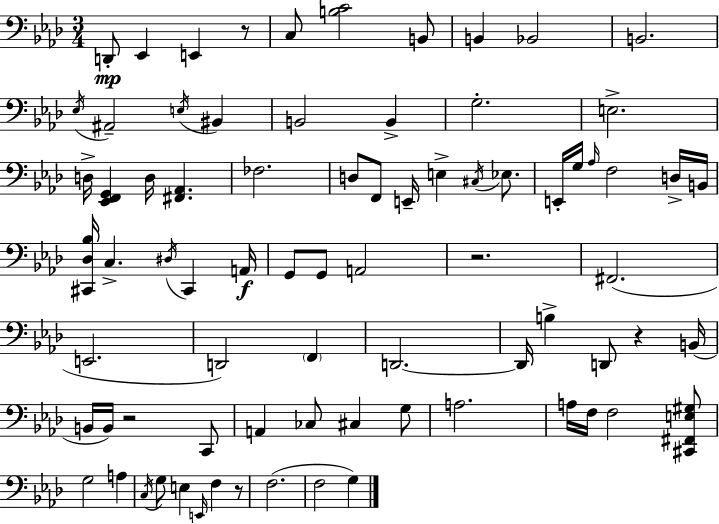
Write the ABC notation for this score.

X:1
T:
M:3/4
L:1/8
K:Fm clef=bass
!mp!.=D,, E,,2 =E,,2 z | C, [=B,C]4 =B,, | =B,,2 _B,,4 | =B,,6 |
{/E,/2} !tenuto!^A,,4 {/=E,/2} ^B,,2 | =B,,4 !accent!=B,,2 | .G,6 | !accent!=E,6 |
!accent!=D,/2 [E,,F,,G,,]2 =D,/2 [^F,,A,,]3 | _F,6 | =D, F,, !tenuto!=E,,/2 !accent!=E,2 {/^C,/2} _E,3/2 | .=E,,/2 G,/2 {A,/2} F,4 !accent!=D,/2 =B,,/2 |
[^C,,D,B,]/2 !accent!=C,3 {/^D,/2} ^C,,2 !f!=A,,/2 | G,, G,, =A,,4 | z6 | (^F,,6 |
=E,,6 | =D,,4) F,,2 | =D,,6- | =D,,/2 !accent!=B,2 =D,, z2 (=B,,/2 |
=B,,/2 =B,,/2) z4 C,, | =A,,2 _C, ^C,2 G, | =A,6 | =A,/2 F,/2 F,4 [^C,,^F,,=E,^G,] |
G,4 =A,2 | {/C,/2} G, =E,2 {=E,,/2} F,2 z | (F,6 | F,4 G,2) |]